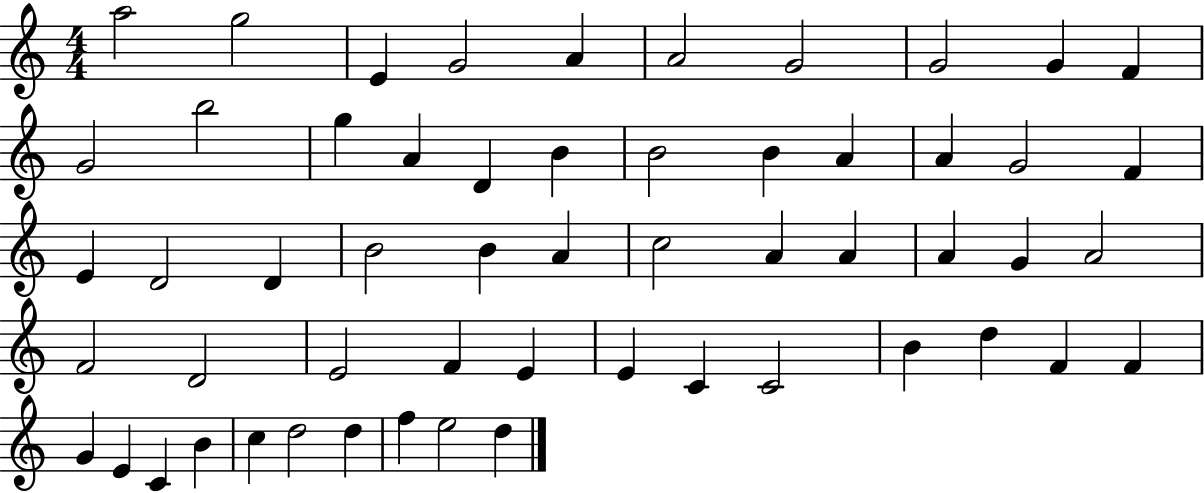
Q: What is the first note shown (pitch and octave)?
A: A5